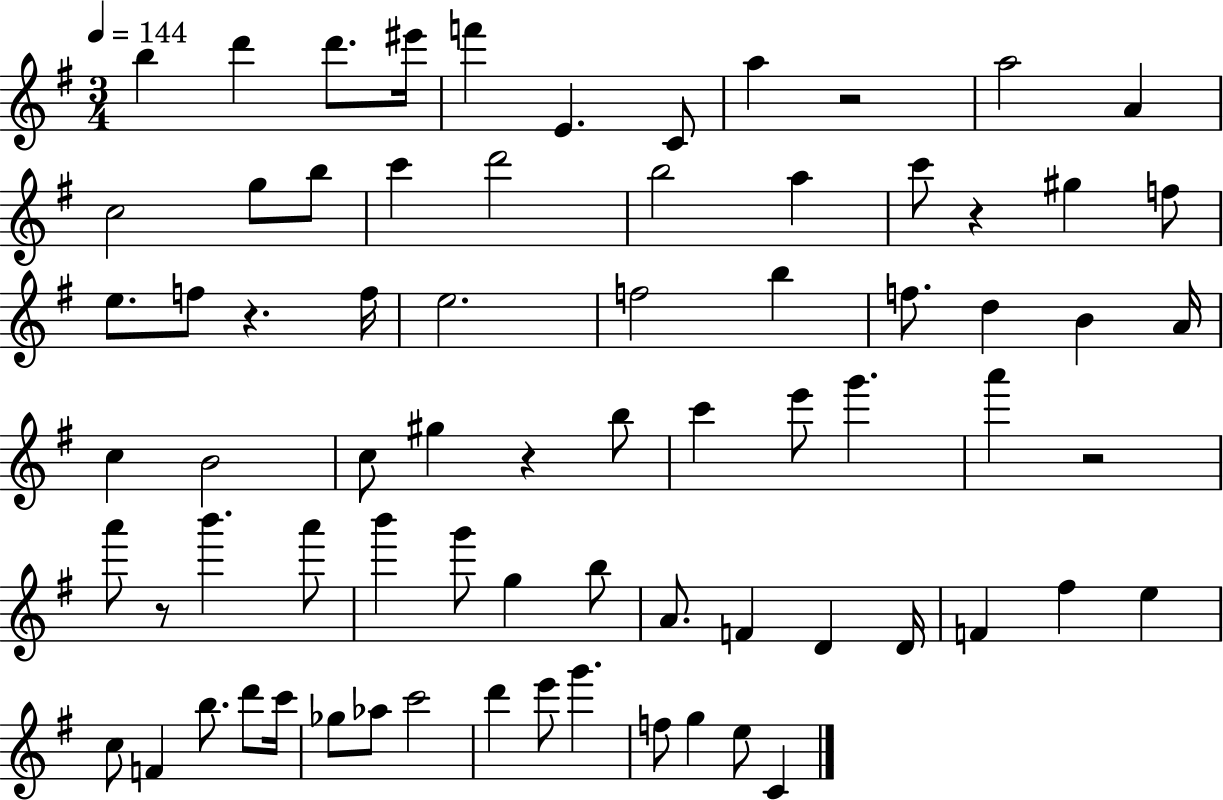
{
  \clef treble
  \numericTimeSignature
  \time 3/4
  \key g \major
  \tempo 4 = 144
  b''4 d'''4 d'''8. eis'''16 | f'''4 e'4. c'8 | a''4 r2 | a''2 a'4 | \break c''2 g''8 b''8 | c'''4 d'''2 | b''2 a''4 | c'''8 r4 gis''4 f''8 | \break e''8. f''8 r4. f''16 | e''2. | f''2 b''4 | f''8. d''4 b'4 a'16 | \break c''4 b'2 | c''8 gis''4 r4 b''8 | c'''4 e'''8 g'''4. | a'''4 r2 | \break a'''8 r8 b'''4. a'''8 | b'''4 g'''8 g''4 b''8 | a'8. f'4 d'4 d'16 | f'4 fis''4 e''4 | \break c''8 f'4 b''8. d'''8 c'''16 | ges''8 aes''8 c'''2 | d'''4 e'''8 g'''4. | f''8 g''4 e''8 c'4 | \break \bar "|."
}